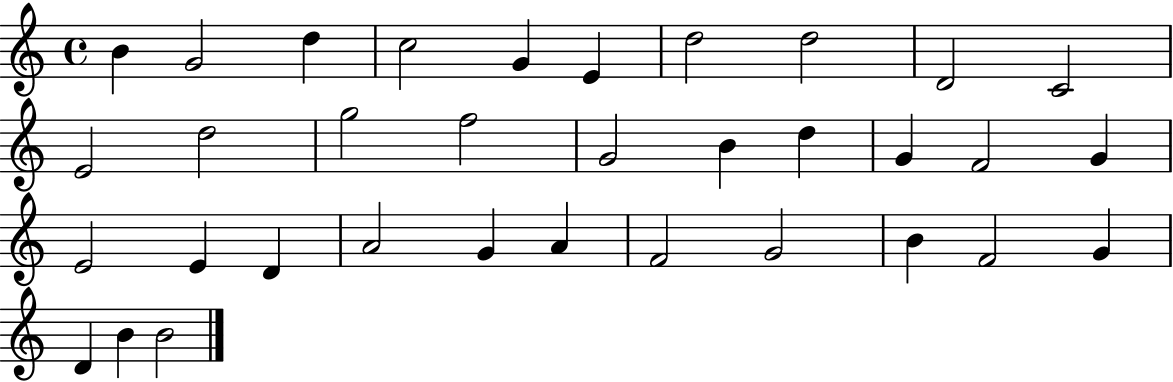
{
  \clef treble
  \time 4/4
  \defaultTimeSignature
  \key c \major
  b'4 g'2 d''4 | c''2 g'4 e'4 | d''2 d''2 | d'2 c'2 | \break e'2 d''2 | g''2 f''2 | g'2 b'4 d''4 | g'4 f'2 g'4 | \break e'2 e'4 d'4 | a'2 g'4 a'4 | f'2 g'2 | b'4 f'2 g'4 | \break d'4 b'4 b'2 | \bar "|."
}